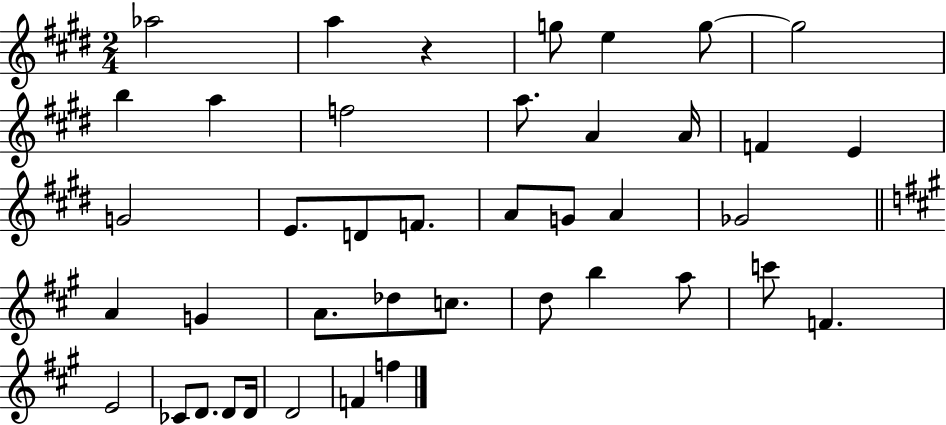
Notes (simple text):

Ab5/h A5/q R/q G5/e E5/q G5/e G5/h B5/q A5/q F5/h A5/e. A4/q A4/s F4/q E4/q G4/h E4/e. D4/e F4/e. A4/e G4/e A4/q Gb4/h A4/q G4/q A4/e. Db5/e C5/e. D5/e B5/q A5/e C6/e F4/q. E4/h Cb4/e D4/e. D4/e D4/s D4/h F4/q F5/q